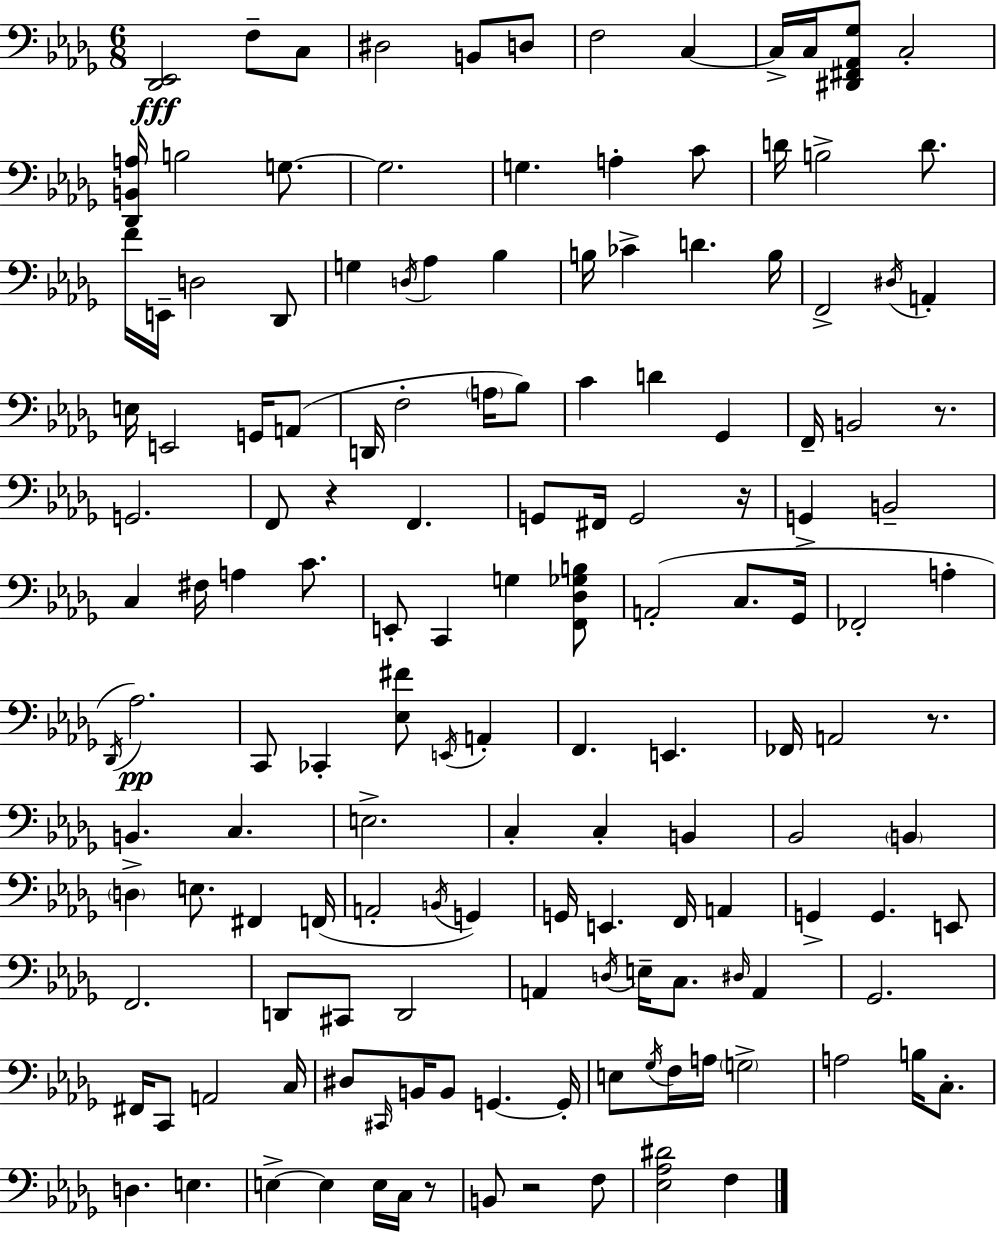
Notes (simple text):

[Db2,Eb2]/h F3/e C3/e D#3/h B2/e D3/e F3/h C3/q C3/s C3/s [D#2,F#2,Ab2,Gb3]/e C3/h [Db2,B2,A3]/s B3/h G3/e. G3/h. G3/q. A3/q C4/e D4/s B3/h D4/e. F4/s E2/s D3/h Db2/e G3/q {D3/s} Ab3/q Bb3/q B3/s Cb4/q D4/q. B3/s F2/h {D#3/s} A2/q E3/s E2/h G2/s A2/e D2/s F3/h A3/s Bb3/e C4/q D4/q Gb2/q F2/s B2/h R/e. G2/h. F2/e R/q F2/q. G2/e F#2/s G2/h R/s G2/q B2/h C3/q F#3/s A3/q C4/e. E2/e C2/q G3/q [F2,Db3,Gb3,B3]/e A2/h C3/e. Gb2/s Fb2/h A3/q {Db2/s} Ab3/h. C2/e Cb2/q [Eb3,F#4]/e {E2/s} A2/q F2/q. E2/q. Fb2/s A2/h R/e. B2/q. C3/q. E3/h. C3/q C3/q B2/q Bb2/h B2/q D3/q E3/e. F#2/q F2/s A2/h {B2/s} G2/q G2/s E2/q. F2/s A2/q G2/q G2/q. E2/e F2/h. D2/e C#2/e D2/h A2/q {D3/s} E3/s C3/e. {D#3/s} A2/q Gb2/h. F#2/s C2/e A2/h C3/s D#3/e {C#2/s} B2/s B2/e G2/q. G2/s E3/e {Gb3/s} F3/s A3/s G3/h A3/h B3/s C3/e. D3/q. E3/q. E3/q E3/q E3/s C3/s R/e B2/e R/h F3/e [Eb3,Ab3,D#4]/h F3/q